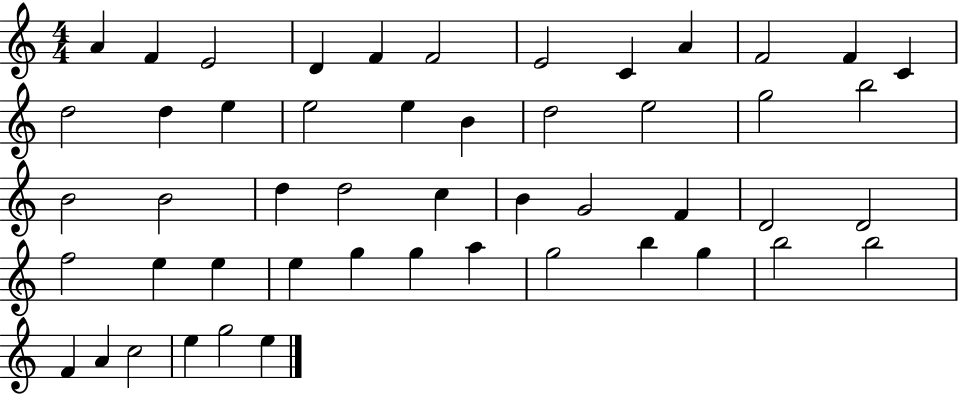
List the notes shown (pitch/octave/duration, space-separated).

A4/q F4/q E4/h D4/q F4/q F4/h E4/h C4/q A4/q F4/h F4/q C4/q D5/h D5/q E5/q E5/h E5/q B4/q D5/h E5/h G5/h B5/h B4/h B4/h D5/q D5/h C5/q B4/q G4/h F4/q D4/h D4/h F5/h E5/q E5/q E5/q G5/q G5/q A5/q G5/h B5/q G5/q B5/h B5/h F4/q A4/q C5/h E5/q G5/h E5/q